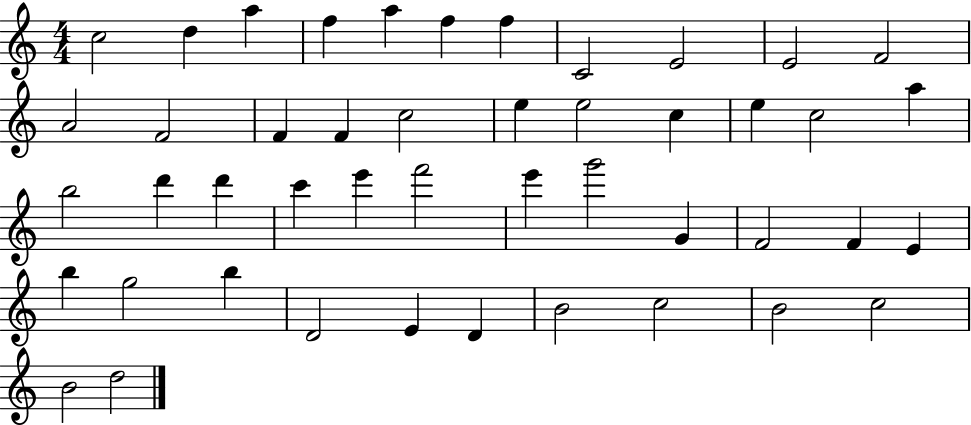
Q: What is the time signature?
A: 4/4